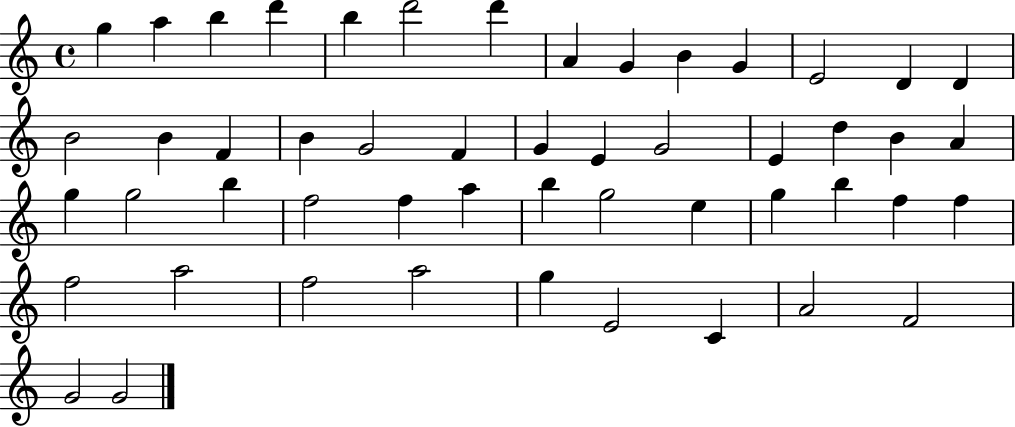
G5/q A5/q B5/q D6/q B5/q D6/h D6/q A4/q G4/q B4/q G4/q E4/h D4/q D4/q B4/h B4/q F4/q B4/q G4/h F4/q G4/q E4/q G4/h E4/q D5/q B4/q A4/q G5/q G5/h B5/q F5/h F5/q A5/q B5/q G5/h E5/q G5/q B5/q F5/q F5/q F5/h A5/h F5/h A5/h G5/q E4/h C4/q A4/h F4/h G4/h G4/h